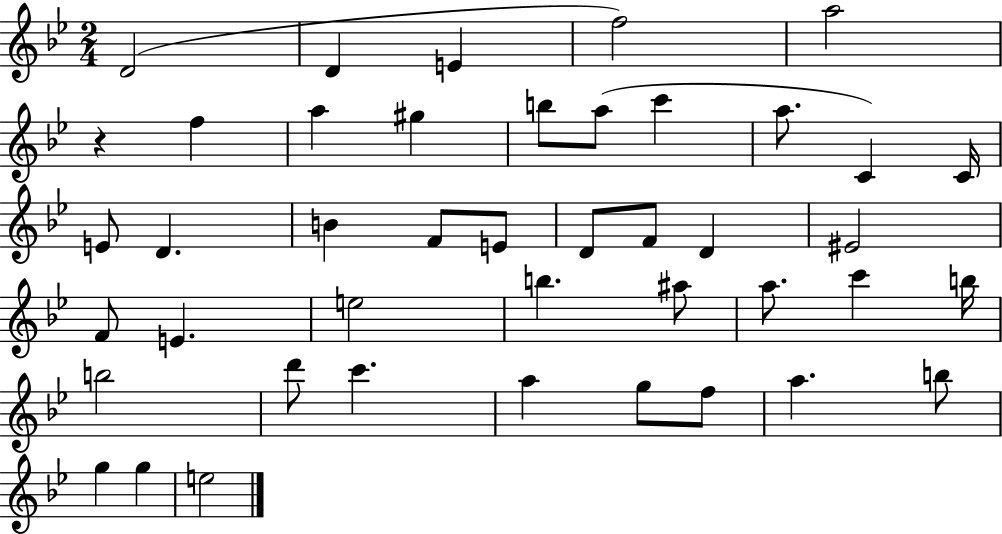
D4/h D4/q E4/q F5/h A5/h R/q F5/q A5/q G#5/q B5/e A5/e C6/q A5/e. C4/q C4/s E4/e D4/q. B4/q F4/e E4/e D4/e F4/e D4/q E#4/h F4/e E4/q. E5/h B5/q. A#5/e A5/e. C6/q B5/s B5/h D6/e C6/q. A5/q G5/e F5/e A5/q. B5/e G5/q G5/q E5/h